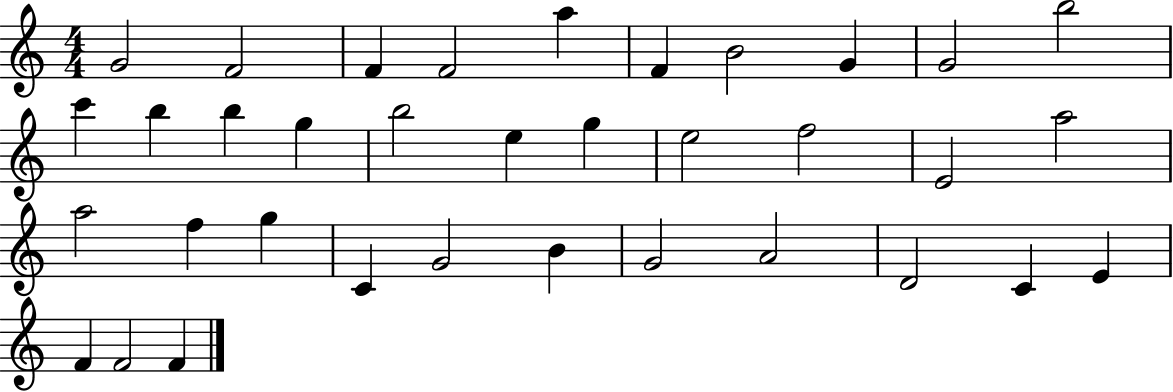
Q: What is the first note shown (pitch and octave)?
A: G4